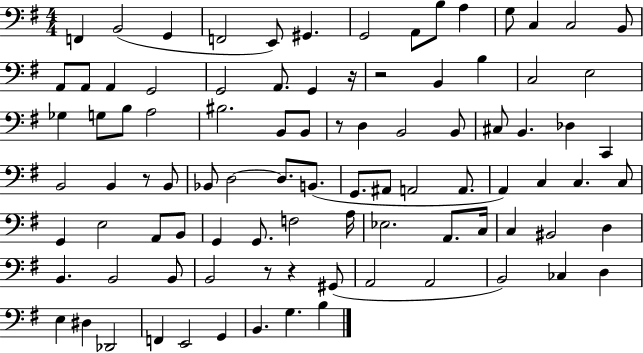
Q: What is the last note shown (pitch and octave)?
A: B3